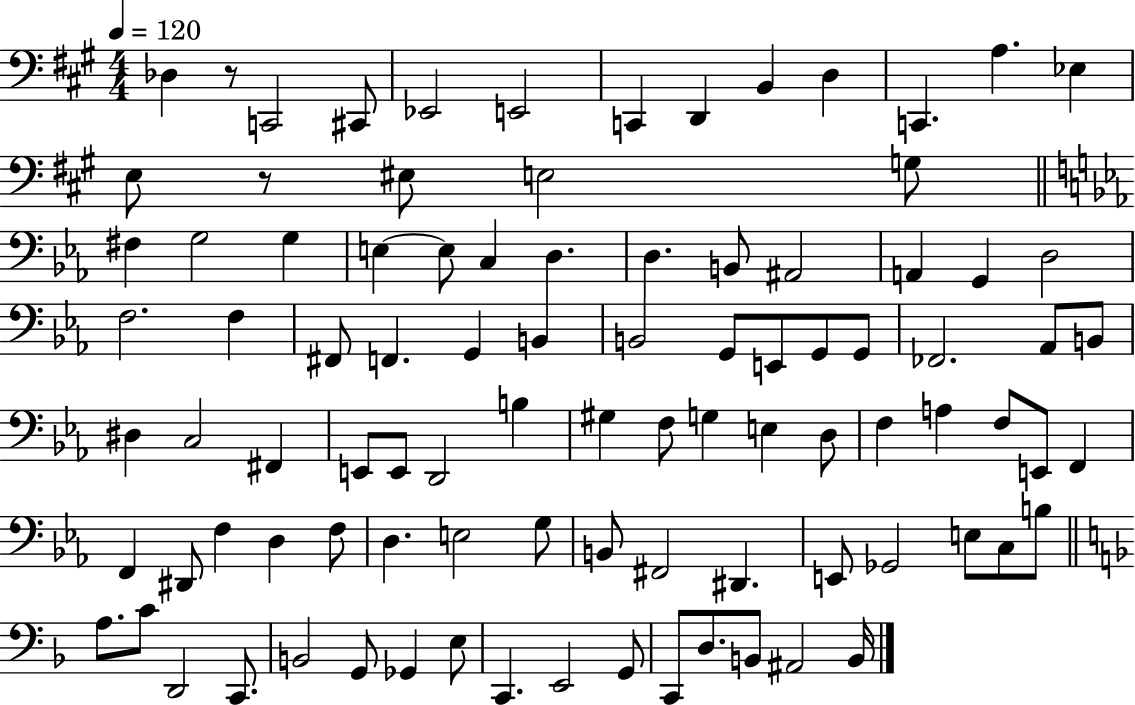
X:1
T:
M:4/4
L:1/8
Q:1/4=120
K:A clef=bass
_D,2 z =C,,4 ^C,, | _E,,4 =E,,4 | =C,,2 D,,2 B,,2 D,2 | =C,,3 A,3 _E,2 |
E, z ^E, =E,4 =G, ||
K:Eb clef=bass
^F,2 G,4 G,2 | =E,2- =E, C,2 D,3 | D,3 =B,, ^A,,4 | =A,,2 G,,2 D,4 |
F,6 F,2 | ^F,, =F,,3 G,,2 =B,,2 | =B,,4 G,, =E,, G,, G,, | _F,,6 A,, =B,, |
^D,2 C,4 ^F,,2 | =E,, =E,, D,,4 =B,2 | ^G,2 F, =G,2 =E,2 D, | F,2 =A,2 F, =E,, F,,2 |
F,,2 ^D,, F,2 =D,2 F, | D,3 =E,4 G, | =B,, ^F,,4 ^D,,3 | =E,, _G,,4 =E, C, =B, ||
K:F clef=bass
A,3/2 C D,,4 C,,3/2 | =B,,4 G,, _G,,2 E, | C,,3 E,,4 G,, | C,, D,3/2 =B,, ^A,,4 =B,,/2 |]